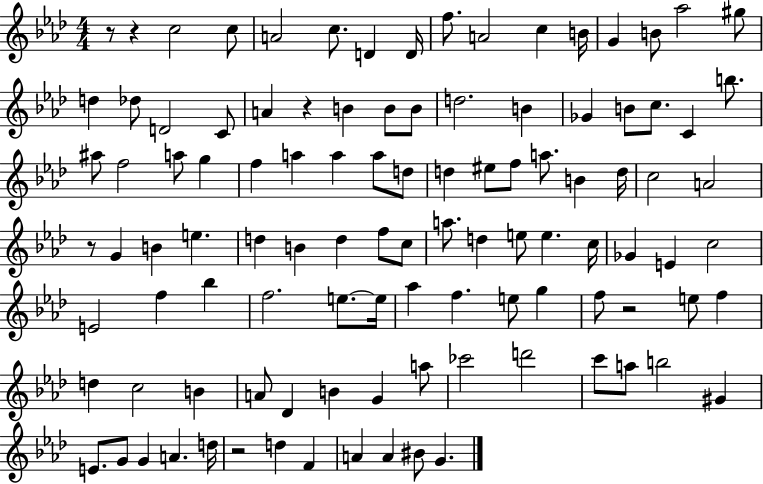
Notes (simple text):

R/e R/q C5/h C5/e A4/h C5/e. D4/q D4/s F5/e. A4/h C5/q B4/s G4/q B4/e Ab5/h G#5/e D5/q Db5/e D4/h C4/e A4/q R/q B4/q B4/e B4/e D5/h. B4/q Gb4/q B4/e C5/e. C4/q B5/e. A#5/e F5/h A5/e G5/q F5/q A5/q A5/q A5/e D5/e D5/q E#5/e F5/e A5/e. B4/q D5/s C5/h A4/h R/e G4/q B4/q E5/q. D5/q B4/q D5/q F5/e C5/e A5/e. D5/q E5/e E5/q. C5/s Gb4/q E4/q C5/h E4/h F5/q Bb5/q F5/h. E5/e. E5/s Ab5/q F5/q. E5/e G5/q F5/e R/h E5/e F5/q D5/q C5/h B4/q A4/e Db4/q B4/q G4/q A5/e Cb6/h D6/h C6/e A5/e B5/h G#4/q E4/e. G4/e G4/q A4/q. D5/s R/h D5/q F4/q A4/q A4/q B#4/e G4/q.